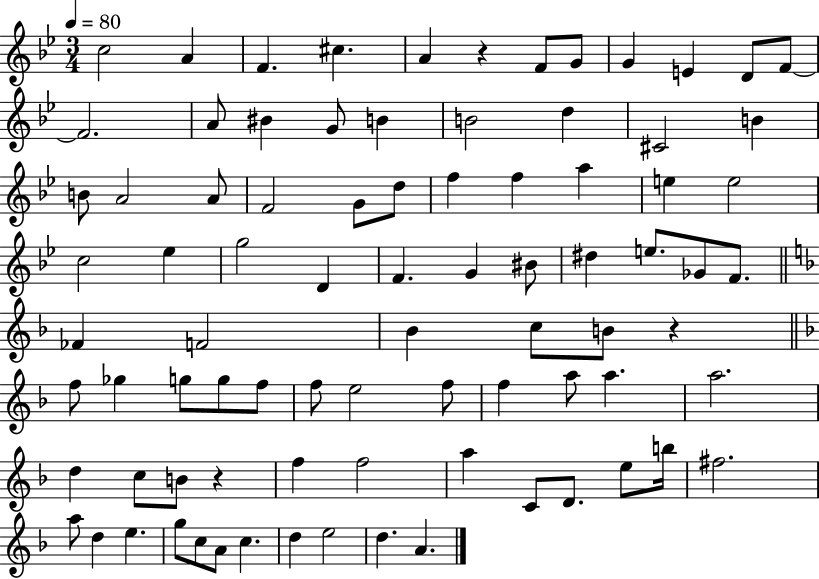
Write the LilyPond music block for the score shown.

{
  \clef treble
  \numericTimeSignature
  \time 3/4
  \key bes \major
  \tempo 4 = 80
  c''2 a'4 | f'4. cis''4. | a'4 r4 f'8 g'8 | g'4 e'4 d'8 f'8~ | \break f'2. | a'8 bis'4 g'8 b'4 | b'2 d''4 | cis'2 b'4 | \break b'8 a'2 a'8 | f'2 g'8 d''8 | f''4 f''4 a''4 | e''4 e''2 | \break c''2 ees''4 | g''2 d'4 | f'4. g'4 bis'8 | dis''4 e''8. ges'8 f'8. | \break \bar "||" \break \key f \major fes'4 f'2 | bes'4 c''8 b'8 r4 | \bar "||" \break \key d \minor f''8 ges''4 g''8 g''8 f''8 | f''8 e''2 f''8 | f''4 a''8 a''4. | a''2. | \break d''4 c''8 b'8 r4 | f''4 f''2 | a''4 c'8 d'8. e''8 b''16 | fis''2. | \break a''8 d''4 e''4. | g''8 c''8 a'8 c''4. | d''4 e''2 | d''4. a'4. | \break \bar "|."
}